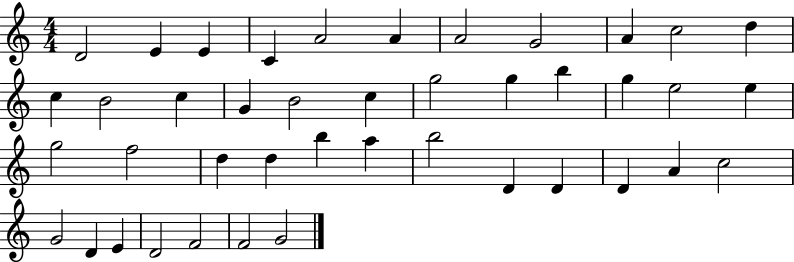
D4/h E4/q E4/q C4/q A4/h A4/q A4/h G4/h A4/q C5/h D5/q C5/q B4/h C5/q G4/q B4/h C5/q G5/h G5/q B5/q G5/q E5/h E5/q G5/h F5/h D5/q D5/q B5/q A5/q B5/h D4/q D4/q D4/q A4/q C5/h G4/h D4/q E4/q D4/h F4/h F4/h G4/h